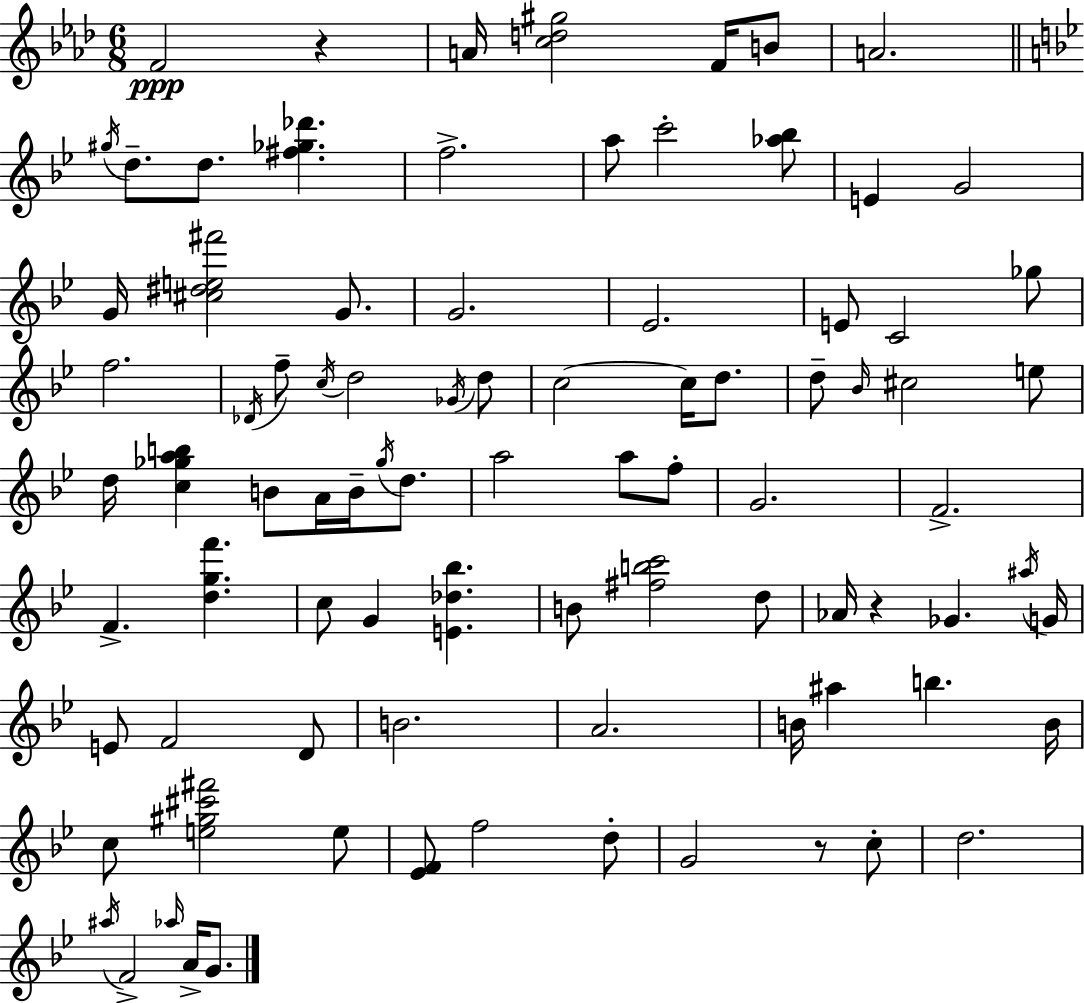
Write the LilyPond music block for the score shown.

{
  \clef treble
  \numericTimeSignature
  \time 6/8
  \key aes \major
  f'2\ppp r4 | a'16 <c'' d'' gis''>2 f'16 b'8 | a'2. | \bar "||" \break \key g \minor \acciaccatura { gis''16 } d''8.-- d''8. <fis'' ges'' des'''>4. | f''2.-> | a''8 c'''2-. <aes'' bes''>8 | e'4 g'2 | \break g'16 <cis'' dis'' e'' fis'''>2 g'8. | g'2. | ees'2. | e'8 c'2 ges''8 | \break f''2. | \acciaccatura { des'16 } f''8-- \acciaccatura { c''16 } d''2 \acciaccatura { ges'16 } d''8 | c''2~ c''16 d''8. | d''8-- \grace { bes'16 } cis''2 e''8 | \break d''16 <c'' ges'' a'' b''>4 b'8 a'16 b'16-- \acciaccatura { ges''16 } d''8. | a''2 a''8 f''8-. | g'2. | f'2.-> | \break f'4.-> <d'' g'' f'''>4. | c''8 g'4 <e' des'' bes''>4. | b'8 <fis'' b'' c'''>2 d''8 | aes'16 r4 ges'4. \acciaccatura { ais''16 } g'16 | \break e'8 f'2 d'8 | b'2. | a'2. | b'16 ais''4 b''4. b'16 | \break c''8 <e'' gis'' cis''' fis'''>2 e''8 | <ees' f'>8 f''2 d''8-. | g'2 r8 c''8-. | d''2. | \break \acciaccatura { ais''16 } f'2-> \grace { aes''16 } a'16-> g'8. | \bar "|."
}